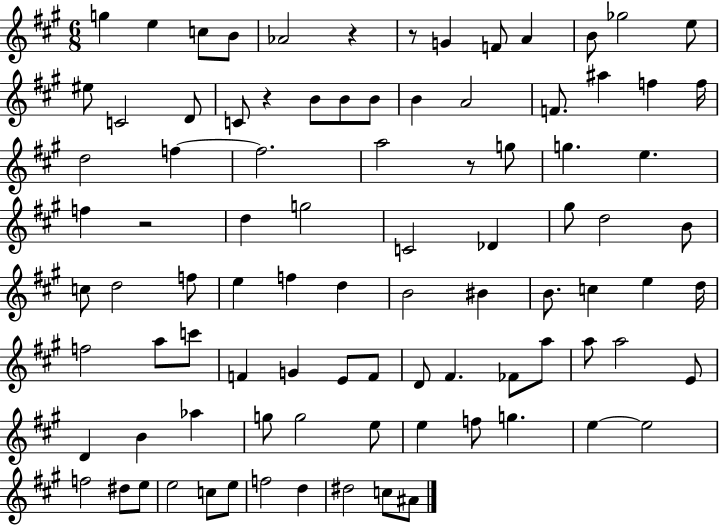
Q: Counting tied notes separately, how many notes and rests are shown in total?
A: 92